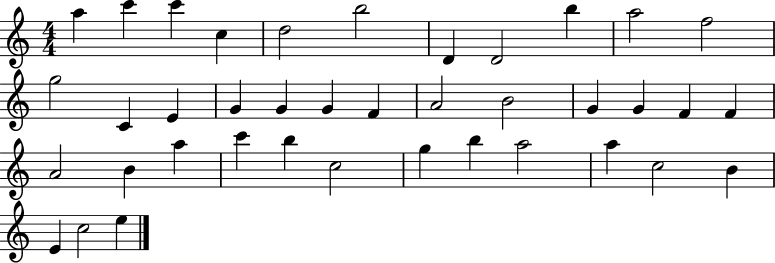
X:1
T:
M:4/4
L:1/8
K:C
a2 c'2 c'2 c2 | d4 b4 | D2 D4 b2 | a4 f4 |
g4 C2 E2 | G2 G2 G2 F2 | A4 B4 | G2 G2 F2 F2 |
A4 B2 a2 | c'2 b2 c4 | g2 b2 a4 | a2 c4 B2 |
E2 c4 e2 |]